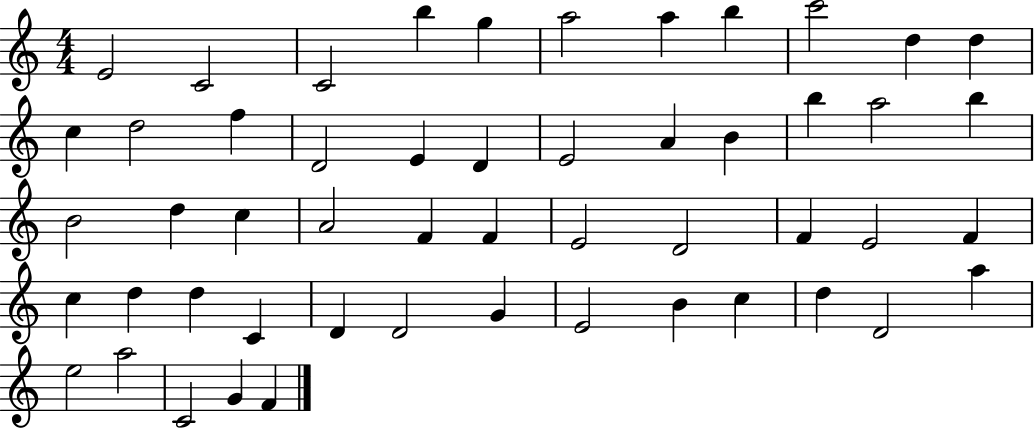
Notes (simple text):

E4/h C4/h C4/h B5/q G5/q A5/h A5/q B5/q C6/h D5/q D5/q C5/q D5/h F5/q D4/h E4/q D4/q E4/h A4/q B4/q B5/q A5/h B5/q B4/h D5/q C5/q A4/h F4/q F4/q E4/h D4/h F4/q E4/h F4/q C5/q D5/q D5/q C4/q D4/q D4/h G4/q E4/h B4/q C5/q D5/q D4/h A5/q E5/h A5/h C4/h G4/q F4/q